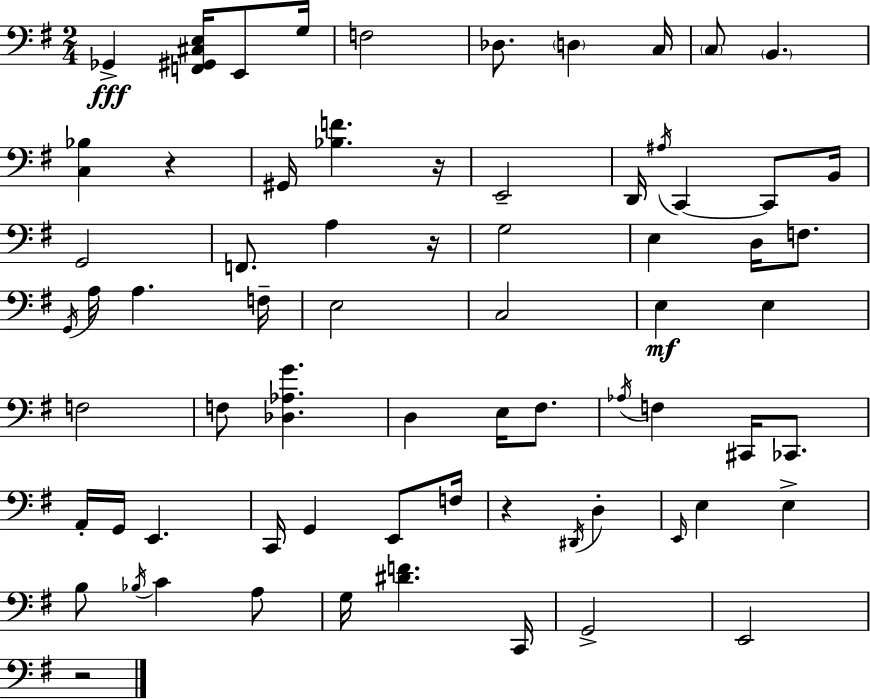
{
  \clef bass
  \numericTimeSignature
  \time 2/4
  \key g \major
  ges,4->\fff <f, gis, cis e>16 e,8 g16 | f2 | des8. \parenthesize d4 c16 | \parenthesize c8 \parenthesize b,4. | \break <c bes>4 r4 | gis,16 <bes f'>4. r16 | e,2-- | d,16 \acciaccatura { ais16 } c,4~ c,8 b,16 | \break g,2 | f,8. a4 r16 | g2 | e4 d16 f8. | \break \acciaccatura { g,16 } a16 a4. f16-- | e2 | c2 | e4\mf e4 | \break f2 | f8 <des aes g'>4. | d4 e16 fis8. | \acciaccatura { aes16 } f4 cis,16 ces,8. | \break a,16-. g,16 e,4. | c,16 g,4 e,8 f16 | r4 \acciaccatura { dis,16 } d4-. | \grace { e,16 } e4 e4-> | \break b8 \acciaccatura { bes16 } c'4 a8 | g16 <dis' f'>4. c,16 | g,2-> | e,2 | \break r2 | \bar "|."
}